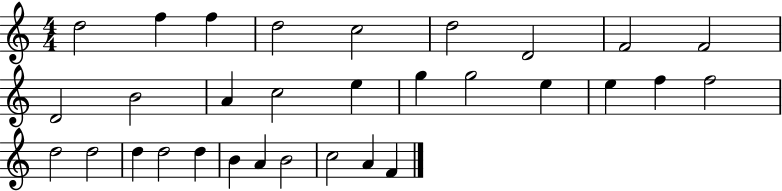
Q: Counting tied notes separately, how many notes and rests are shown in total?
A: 31